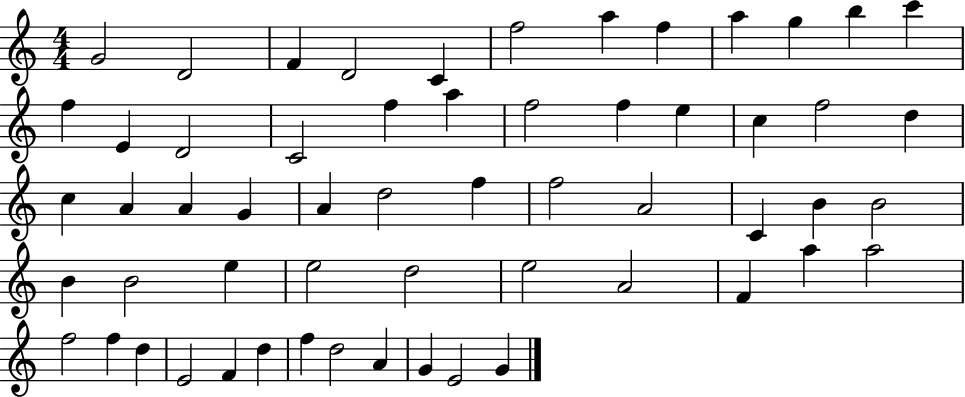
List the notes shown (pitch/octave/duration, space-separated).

G4/h D4/h F4/q D4/h C4/q F5/h A5/q F5/q A5/q G5/q B5/q C6/q F5/q E4/q D4/h C4/h F5/q A5/q F5/h F5/q E5/q C5/q F5/h D5/q C5/q A4/q A4/q G4/q A4/q D5/h F5/q F5/h A4/h C4/q B4/q B4/h B4/q B4/h E5/q E5/h D5/h E5/h A4/h F4/q A5/q A5/h F5/h F5/q D5/q E4/h F4/q D5/q F5/q D5/h A4/q G4/q E4/h G4/q